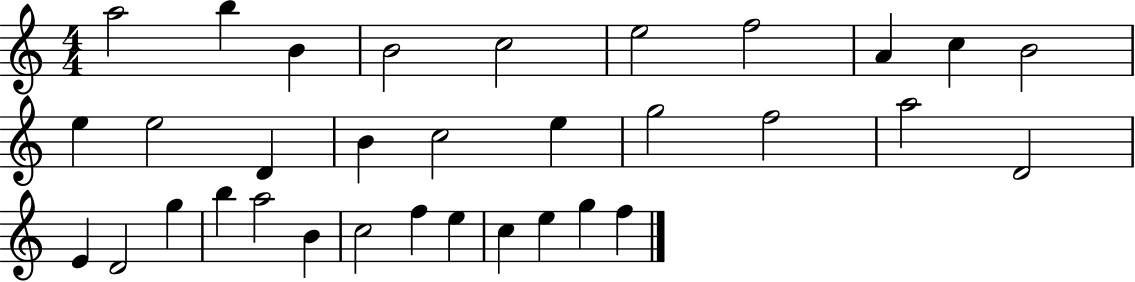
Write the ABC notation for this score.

X:1
T:
M:4/4
L:1/8
K:C
a4 b2 B2 | B4 c4 | e4 f4 | A2 c2 B4 |
e2 e4 D2 | B2 c4 e2 | g4 f4 | a4 D4 |
E2 D4 g2 | b2 a4 B2 | c4 f2 e2 | c2 e2 g2 f2 |]